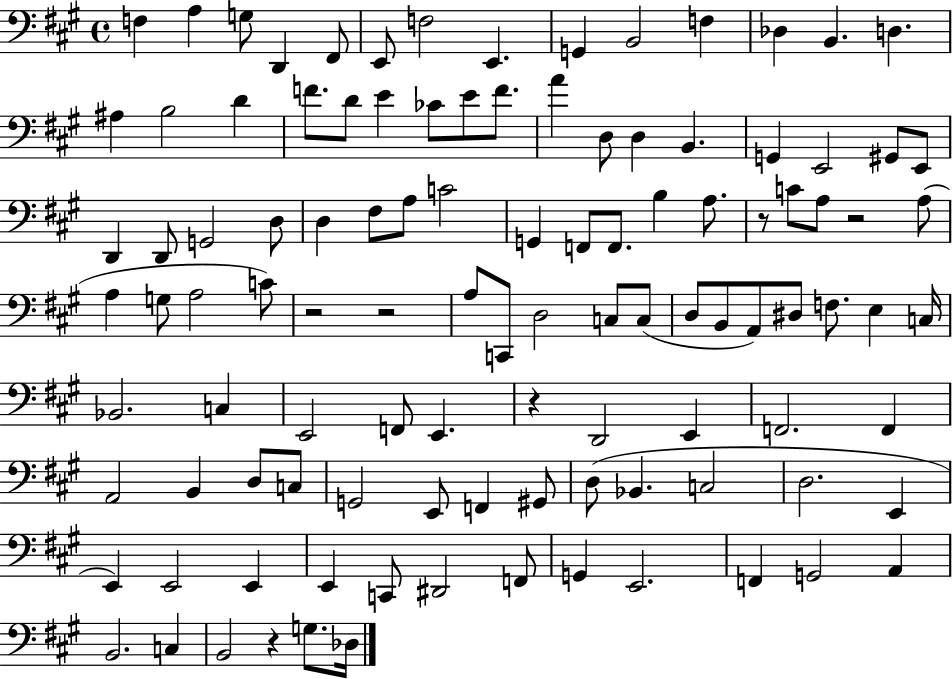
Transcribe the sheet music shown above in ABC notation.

X:1
T:
M:C
L:1/8
K:A clef=bass
=F,2 A,2 =G, D,,2 ^F,, | E,, =F,4 E,,3 | =G,,2 B,,4 =F,2 | _D,2 B,,3 =D,3 |
^A,2 B,4 D2 | =F3/2 D E2 _C E =F3/2 | A2 D, D,2 B,,3 | =G,,2 E,,4 ^G,, E,, |
D,,2 D,, =G,,4 D, | D,2 F, A, =C4 | =G,,2 =F,, =F,,3/2 B,2 A,3/2 | z =C A, z4 (A, |
A,2 =G, A,4 =C) | z4 z4 | A, =C,, D,4 =C, (=C, | D, B,, A,,) ^D, =F,3/2 E,2 =C,/2 |
_B,,6 =C,2 | E,,4 =F,, E,,3 | z2 D,,4 E,,2 | =F,,6 =F,,2 |
A,,4 B,,2 D, =C, | =G,,4 E,, =F,,2 ^G,, | (D, _B,,3 =C,4 | D,6 E,,2 |
E,,2) E,,4 E,,2 | E,,2 =C,, ^D,,4 =F,, | =G,,2 E,,6 | =F,,2 =G,,4 A,,2 |
B,,6 =C,2 | B,,4 z2 =G,3/2 _D,/2 |]